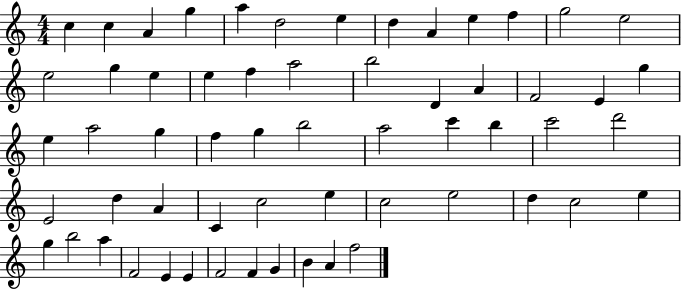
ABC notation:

X:1
T:
M:4/4
L:1/8
K:C
c2 c2 A2 g2 | a2 d4 e2 | d2 A2 e2 f2 | g4 e4 |
e4 g2 e2 | e2 f2 a4 | b4 D2 A2 | F4 E2 g2 |
e2 a4 g2 | f2 g2 b4 | a4 c'2 b2 | c'4 d'4 |
E4 d2 A2 | C2 c4 e2 | c4 e4 | d2 c4 e2 |
g2 b4 a2 | F4 E2 E2 | F4 F2 G2 | B2 A2 f4 |]